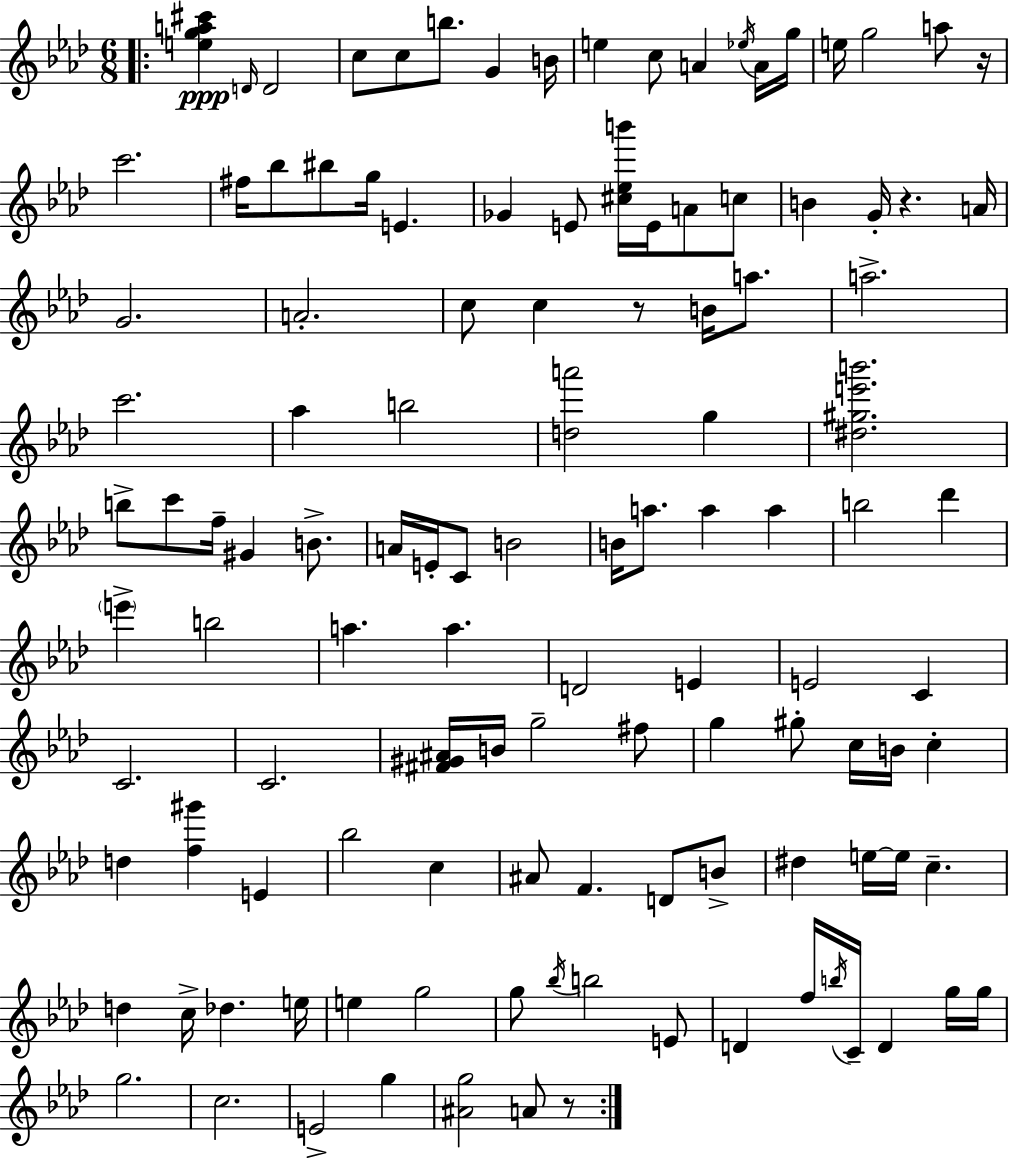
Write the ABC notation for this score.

X:1
T:
M:6/8
L:1/8
K:Ab
|: !ppp![=eg=a^c']2 {=D/2} =D4 | c c =b3/2 G2 =B/2 | =e2 c =A2 {/_e/2} =A/2 g/2 | =e/2 g4 =a z/2 |
c'6 | ^f/2 b ^b g/2 =E3 | _G2 =E [^c_e=b']/2 =E/2 =A =c | =B2 .G/2 z3 =A/2 |
G6 | .=A6 | c c2 z =B/2 =a3/2 | !accent!=a6 |
c'6 | a2 =b4 | [=d=a']4 g2 | [^d^g=e'=b']6 |
!accent!=b c' !tenuto!f/2 ^G2 !accent!=B3/2 | =A/2 .=E/2 C =B4 | =B/2 =a3/2 =a2 =a2 | =b4 d'2 |
!accent!=e'2 =b4 | =a3 =a3 | =D4 =E2 | =E4 C2 |
C6 | C6 | [^F^G^A]/2 =B/2 !tenuto!=g4 ^f | g2 .^g c/2 =B/2 .c2 |
=d2 [f^g']2 =E2 | b4 c2 | ^A F3 =D !accent!=B | ^d2 =e/2- =e/2 !tenuto!c3 |
=d2 !accent!c/2 _d3 =e/2 | =e2 g4 | g {/b/2} =b4 =E | =D2 f/2 {/=b/2} !tenuto!C/2 =D2 g/2 g/2 |
g6 | c6 | !accent!=E4 g2 | [^Ag]4 =A z :|